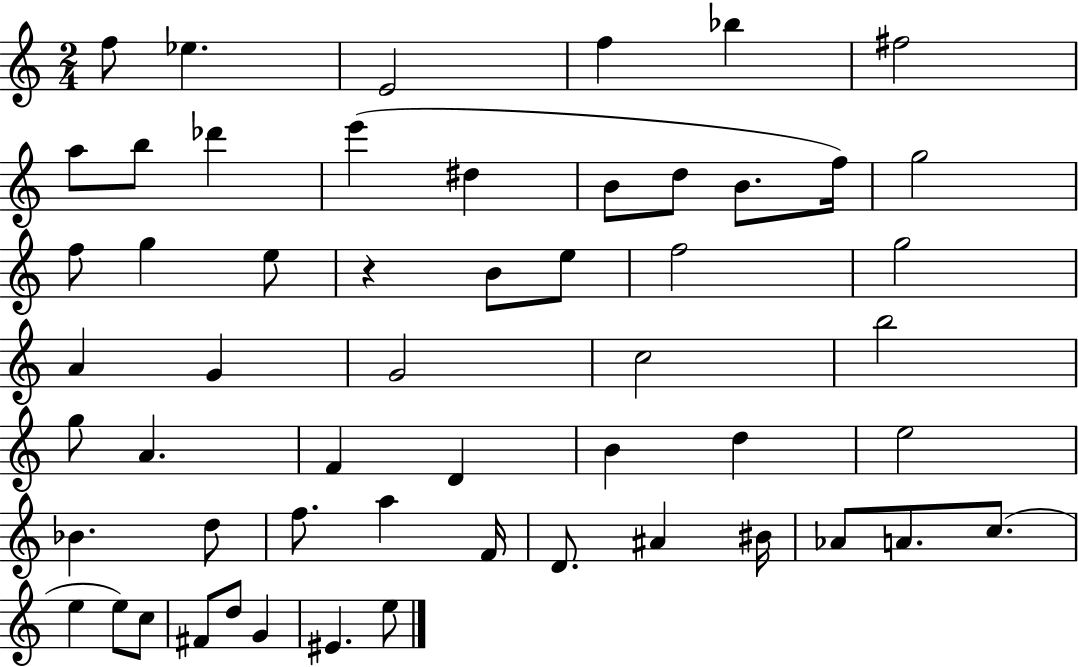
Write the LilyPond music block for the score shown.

{
  \clef treble
  \numericTimeSignature
  \time 2/4
  \key c \major
  f''8 ees''4. | e'2 | f''4 bes''4 | fis''2 | \break a''8 b''8 des'''4 | e'''4( dis''4 | b'8 d''8 b'8. f''16) | g''2 | \break f''8 g''4 e''8 | r4 b'8 e''8 | f''2 | g''2 | \break a'4 g'4 | g'2 | c''2 | b''2 | \break g''8 a'4. | f'4 d'4 | b'4 d''4 | e''2 | \break bes'4. d''8 | f''8. a''4 f'16 | d'8. ais'4 bis'16 | aes'8 a'8. c''8.( | \break e''4 e''8) c''8 | fis'8 d''8 g'4 | eis'4. e''8 | \bar "|."
}